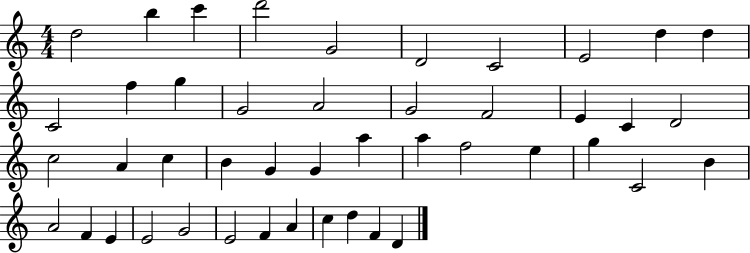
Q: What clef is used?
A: treble